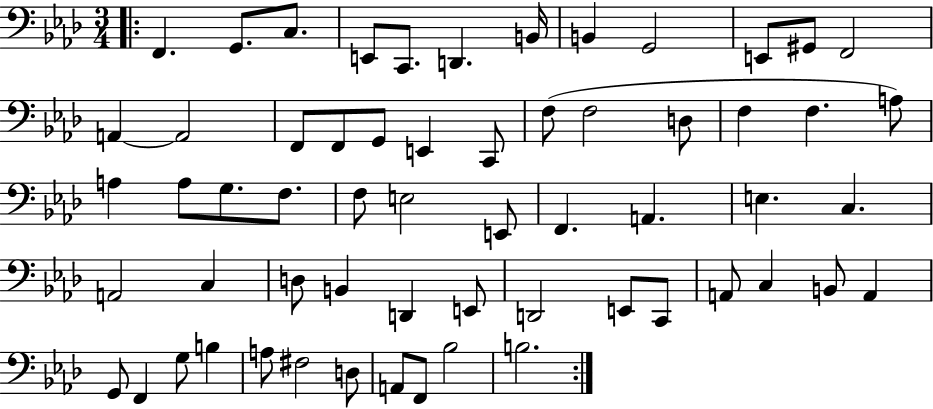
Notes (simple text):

F2/q. G2/e. C3/e. E2/e C2/e. D2/q. B2/s B2/q G2/h E2/e G#2/e F2/h A2/q A2/h F2/e F2/e G2/e E2/q C2/e F3/e F3/h D3/e F3/q F3/q. A3/e A3/q A3/e G3/e. F3/e. F3/e E3/h E2/e F2/q. A2/q. E3/q. C3/q. A2/h C3/q D3/e B2/q D2/q E2/e D2/h E2/e C2/e A2/e C3/q B2/e A2/q G2/e F2/q G3/e B3/q A3/e F#3/h D3/e A2/e F2/e Bb3/h B3/h.